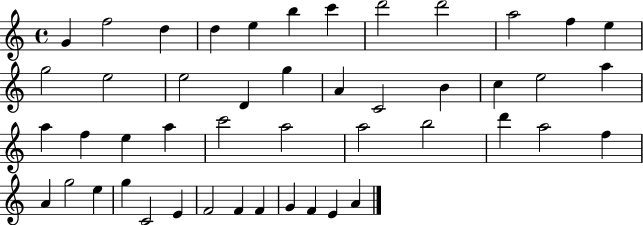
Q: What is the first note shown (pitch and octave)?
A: G4